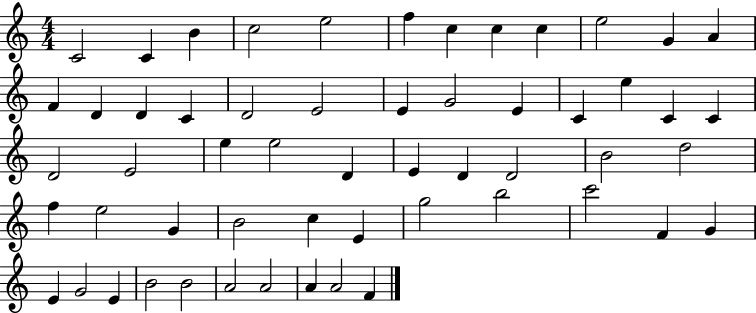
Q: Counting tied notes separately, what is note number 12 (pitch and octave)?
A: A4